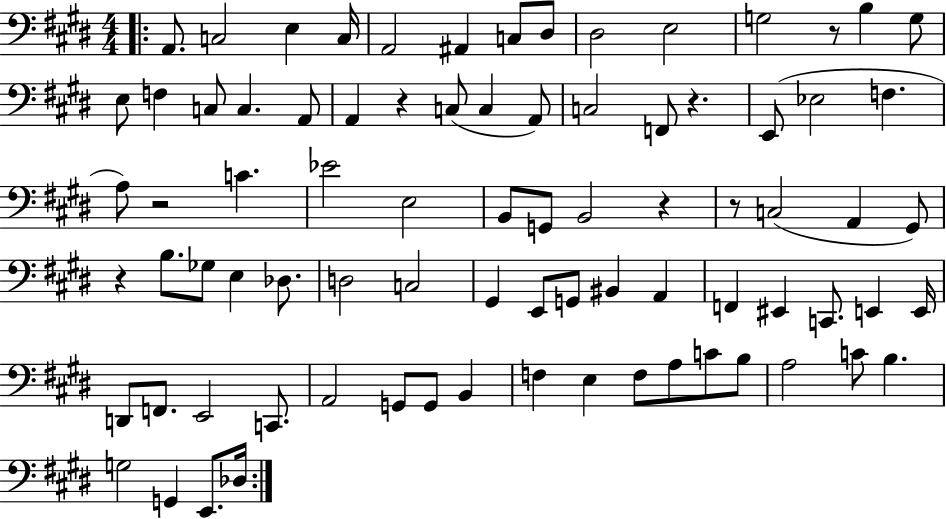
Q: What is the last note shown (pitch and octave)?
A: Db3